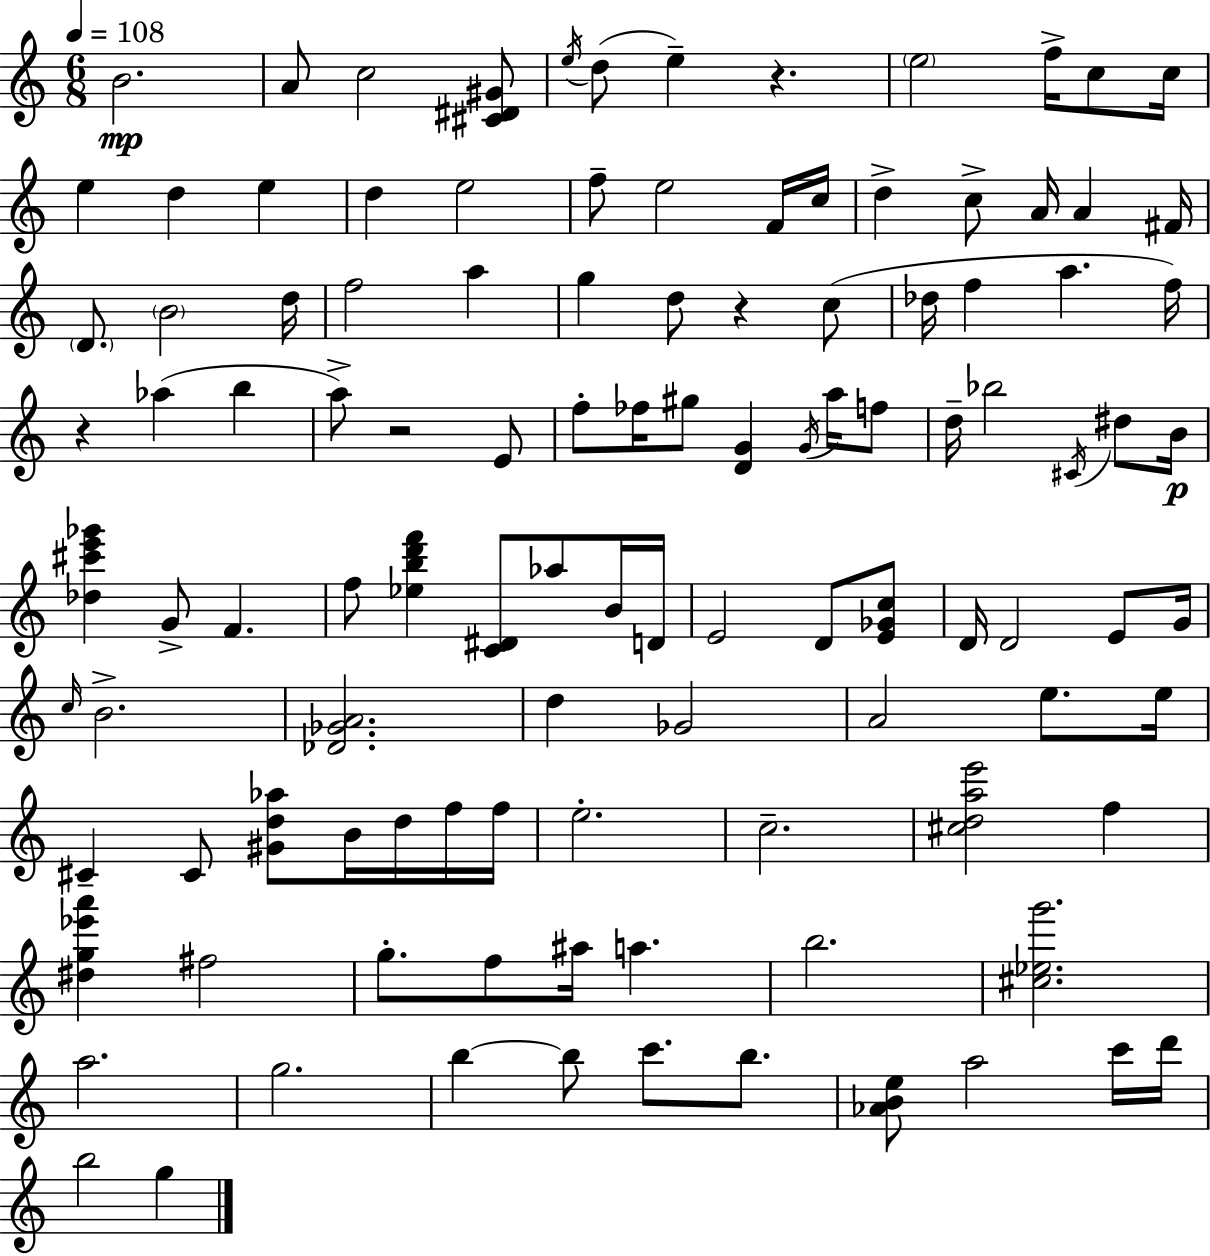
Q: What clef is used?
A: treble